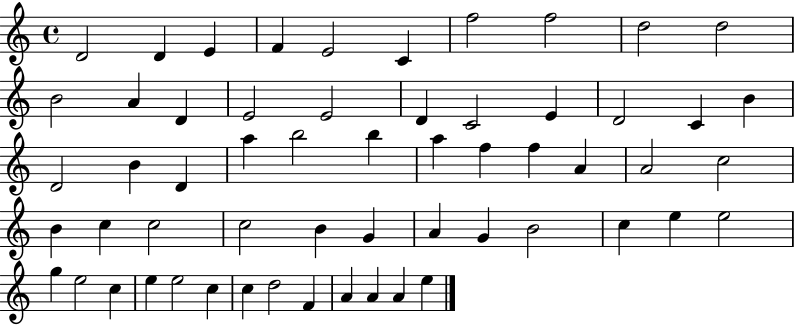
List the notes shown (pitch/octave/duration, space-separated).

D4/h D4/q E4/q F4/q E4/h C4/q F5/h F5/h D5/h D5/h B4/h A4/q D4/q E4/h E4/h D4/q C4/h E4/q D4/h C4/q B4/q D4/h B4/q D4/q A5/q B5/h B5/q A5/q F5/q F5/q A4/q A4/h C5/h B4/q C5/q C5/h C5/h B4/q G4/q A4/q G4/q B4/h C5/q E5/q E5/h G5/q E5/h C5/q E5/q E5/h C5/q C5/q D5/h F4/q A4/q A4/q A4/q E5/q